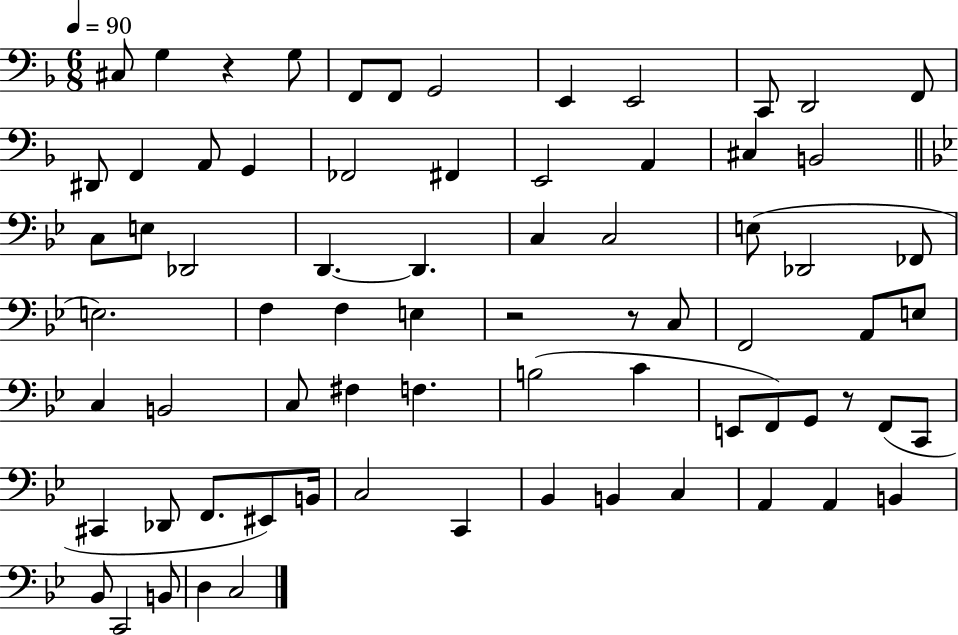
C#3/e G3/q R/q G3/e F2/e F2/e G2/h E2/q E2/h C2/e D2/h F2/e D#2/e F2/q A2/e G2/q Fb2/h F#2/q E2/h A2/q C#3/q B2/h C3/e E3/e Db2/h D2/q. D2/q. C3/q C3/h E3/e Db2/h Fb2/e E3/h. F3/q F3/q E3/q R/h R/e C3/e F2/h A2/e E3/e C3/q B2/h C3/e F#3/q F3/q. B3/h C4/q E2/e F2/e G2/e R/e F2/e C2/e C#2/q Db2/e F2/e. E#2/e B2/s C3/h C2/q Bb2/q B2/q C3/q A2/q A2/q B2/q Bb2/e C2/h B2/e D3/q C3/h